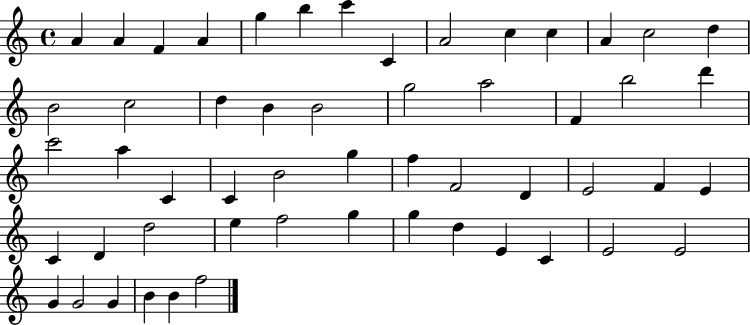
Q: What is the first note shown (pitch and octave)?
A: A4